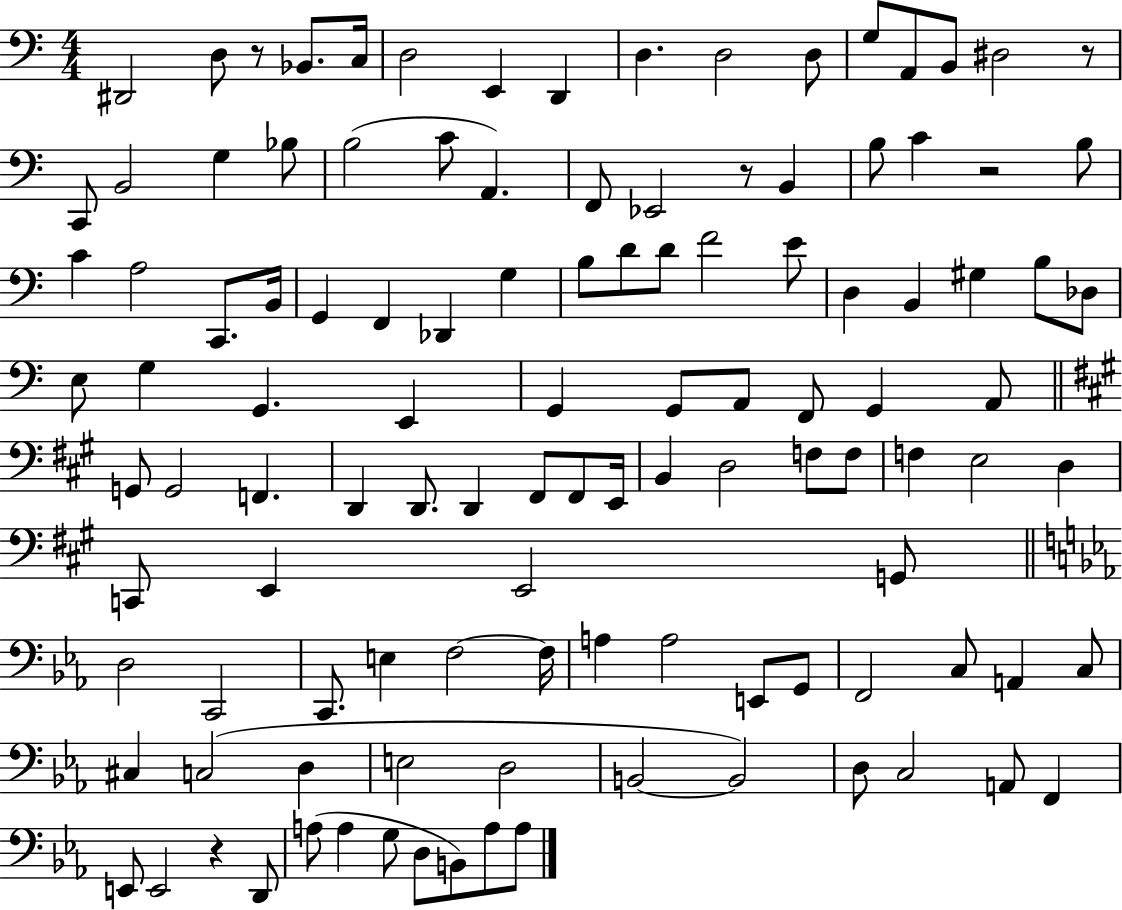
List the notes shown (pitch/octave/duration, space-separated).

D#2/h D3/e R/e Bb2/e. C3/s D3/h E2/q D2/q D3/q. D3/h D3/e G3/e A2/e B2/e D#3/h R/e C2/e B2/h G3/q Bb3/e B3/h C4/e A2/q. F2/e Eb2/h R/e B2/q B3/e C4/q R/h B3/e C4/q A3/h C2/e. B2/s G2/q F2/q Db2/q G3/q B3/e D4/e D4/e F4/h E4/e D3/q B2/q G#3/q B3/e Db3/e E3/e G3/q G2/q. E2/q G2/q G2/e A2/e F2/e G2/q A2/e G2/e G2/h F2/q. D2/q D2/e. D2/q F#2/e F#2/e E2/s B2/q D3/h F3/e F3/e F3/q E3/h D3/q C2/e E2/q E2/h G2/e D3/h C2/h C2/e. E3/q F3/h F3/s A3/q A3/h E2/e G2/e F2/h C3/e A2/q C3/e C#3/q C3/h D3/q E3/h D3/h B2/h B2/h D3/e C3/h A2/e F2/q E2/e E2/h R/q D2/e A3/e A3/q G3/e D3/e B2/e A3/e A3/e